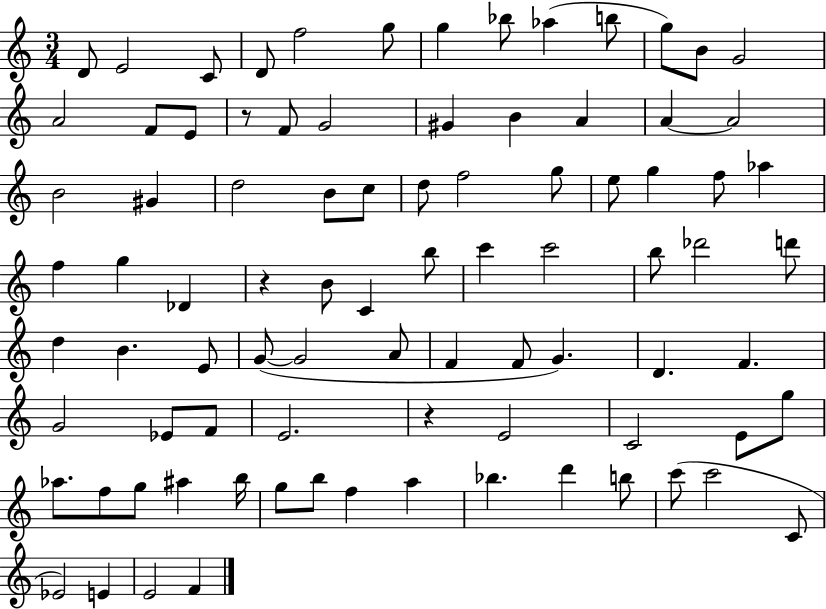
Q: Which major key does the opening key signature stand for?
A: C major